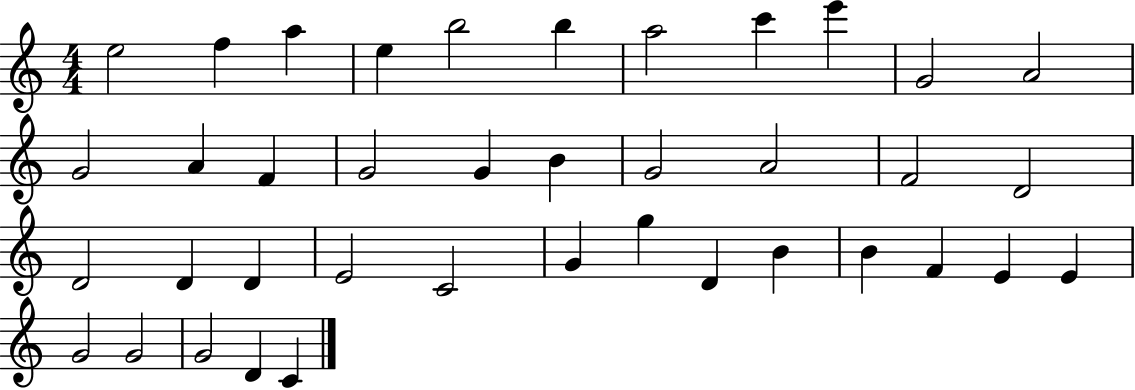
E5/h F5/q A5/q E5/q B5/h B5/q A5/h C6/q E6/q G4/h A4/h G4/h A4/q F4/q G4/h G4/q B4/q G4/h A4/h F4/h D4/h D4/h D4/q D4/q E4/h C4/h G4/q G5/q D4/q B4/q B4/q F4/q E4/q E4/q G4/h G4/h G4/h D4/q C4/q